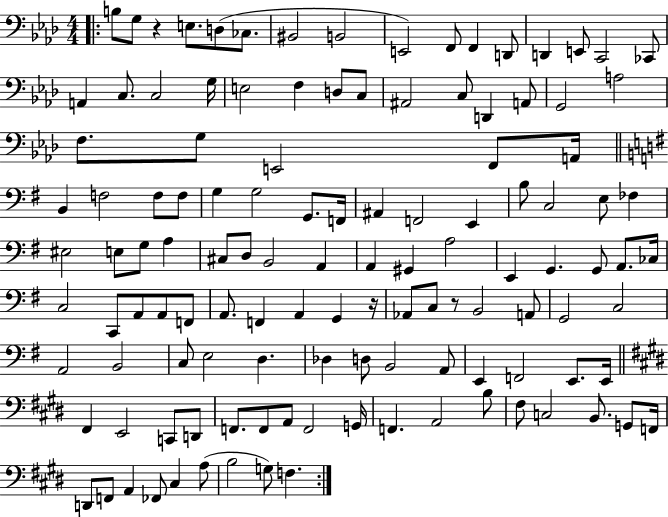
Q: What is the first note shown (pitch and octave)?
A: B3